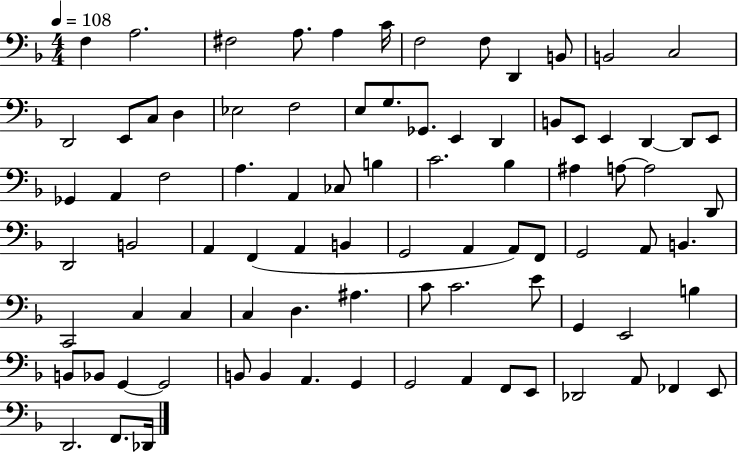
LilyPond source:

{
  \clef bass
  \numericTimeSignature
  \time 4/4
  \key f \major
  \tempo 4 = 108
  f4 a2. | fis2 a8. a4 c'16 | f2 f8 d,4 b,8 | b,2 c2 | \break d,2 e,8 c8 d4 | ees2 f2 | e8 g8. ges,8. e,4 d,4 | b,8 e,8 e,4 d,4~ d,8 e,8 | \break ges,4 a,4 f2 | a4. a,4 ces8 b4 | c'2. bes4 | ais4 a8~ a2 d,8 | \break d,2 b,2 | a,4 f,4( a,4 b,4 | g,2 a,4 a,8) f,8 | g,2 a,8 b,4. | \break c,2 c4 c4 | c4 d4. ais4. | c'8 c'2. e'8 | g,4 e,2 b4 | \break b,8 bes,8 g,4~ g,2 | b,8 b,4 a,4. g,4 | g,2 a,4 f,8 e,8 | des,2 a,8 fes,4 e,8 | \break d,2. f,8. des,16 | \bar "|."
}